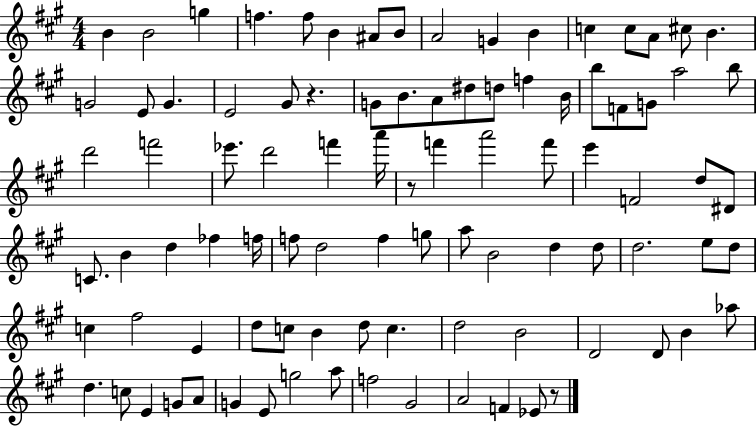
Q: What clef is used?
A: treble